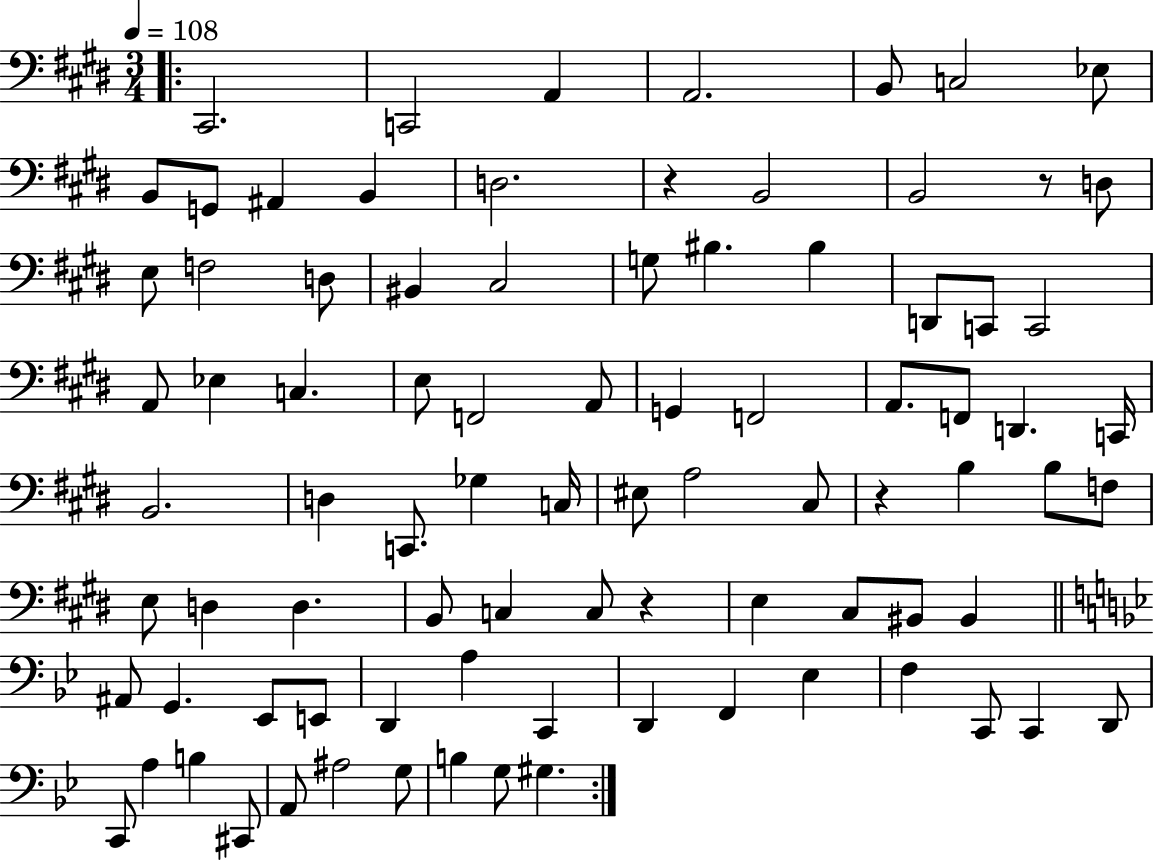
{
  \clef bass
  \numericTimeSignature
  \time 3/4
  \key e \major
  \tempo 4 = 108
  \repeat volta 2 { \bar ".|:" cis,2. | c,2 a,4 | a,2. | b,8 c2 ees8 | \break b,8 g,8 ais,4 b,4 | d2. | r4 b,2 | b,2 r8 d8 | \break e8 f2 d8 | bis,4 cis2 | g8 bis4. bis4 | d,8 c,8 c,2 | \break a,8 ees4 c4. | e8 f,2 a,8 | g,4 f,2 | a,8. f,8 d,4. c,16 | \break b,2. | d4 c,8. ges4 c16 | eis8 a2 cis8 | r4 b4 b8 f8 | \break e8 d4 d4. | b,8 c4 c8 r4 | e4 cis8 bis,8 bis,4 | \bar "||" \break \key bes \major ais,8 g,4. ees,8 e,8 | d,4 a4 c,4 | d,4 f,4 ees4 | f4 c,8 c,4 d,8 | \break c,8 a4 b4 cis,8 | a,8 ais2 g8 | b4 g8 gis4. | }
}